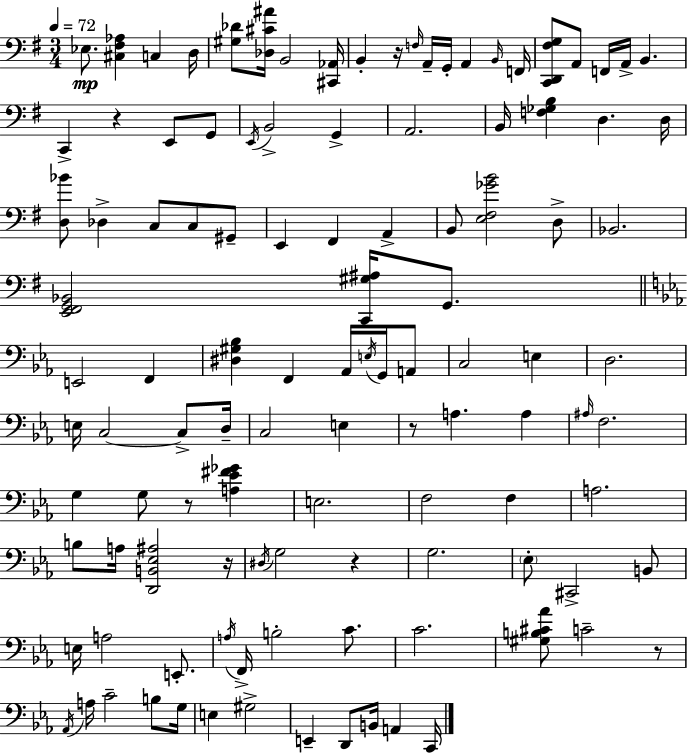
{
  \clef bass
  \numericTimeSignature
  \time 3/4
  \key g \major
  \tempo 4 = 72
  ees8.\mp <cis fis aes>4 c4 d16 | <gis des'>8 <des cis' ais'>16 b,2 <cis, aes,>16 | b,4-. r16 \grace { f16 } a,16-- g,16-. a,4 \grace { b,16 } f,16 | <c, d, fis g>8 a,8 f,16 a,16-> b,4. | \break c,4-> r4 e,8 g,8 | \acciaccatura { e,16 } b,2-> g,4-> | a,2. | b,16 <f ges b>4 d4. d16 | \break <d bes'>8 des4-> c8 c8 gis,8-- | e,4 fis,4 a,4-> | b,8 <e fis ges' b'>2 d8-> | bes,2. | \break <e, fis, g, bes,>2 <c, gis ais>16 g,8. | \bar "||" \break \key ees \major e,2 f,4 | <dis gis bes>4 f,4 aes,16 \acciaccatura { e16 } g,16 a,8 | c2 e4 | d2. | \break e16 c2~ c8-> d16-- | c2 e4 | r8 a4. a4 | \grace { ais16 } f2. | \break g4 g8 r8 <a ees' fis' ges'>4 | e2. | f2 f4 | a2. | \break b8 a16 <d, b, ees ais>2 r16 | \acciaccatura { dis16 } g2 r4 | g2. | \parenthesize ees8-. cis,2-> b,8 | \break e16 a2 e,8.-. | \acciaccatura { a16 } f,16-> b2-. c'8. | c'2. | <gis b cis' aes'>8 c'2-- r8 | \break \acciaccatura { aes,16 } a16 c'2-- b8 g16 | e4 gis2-> | e,4-- d,8 b,16 a,4 c,16 | \bar "|."
}